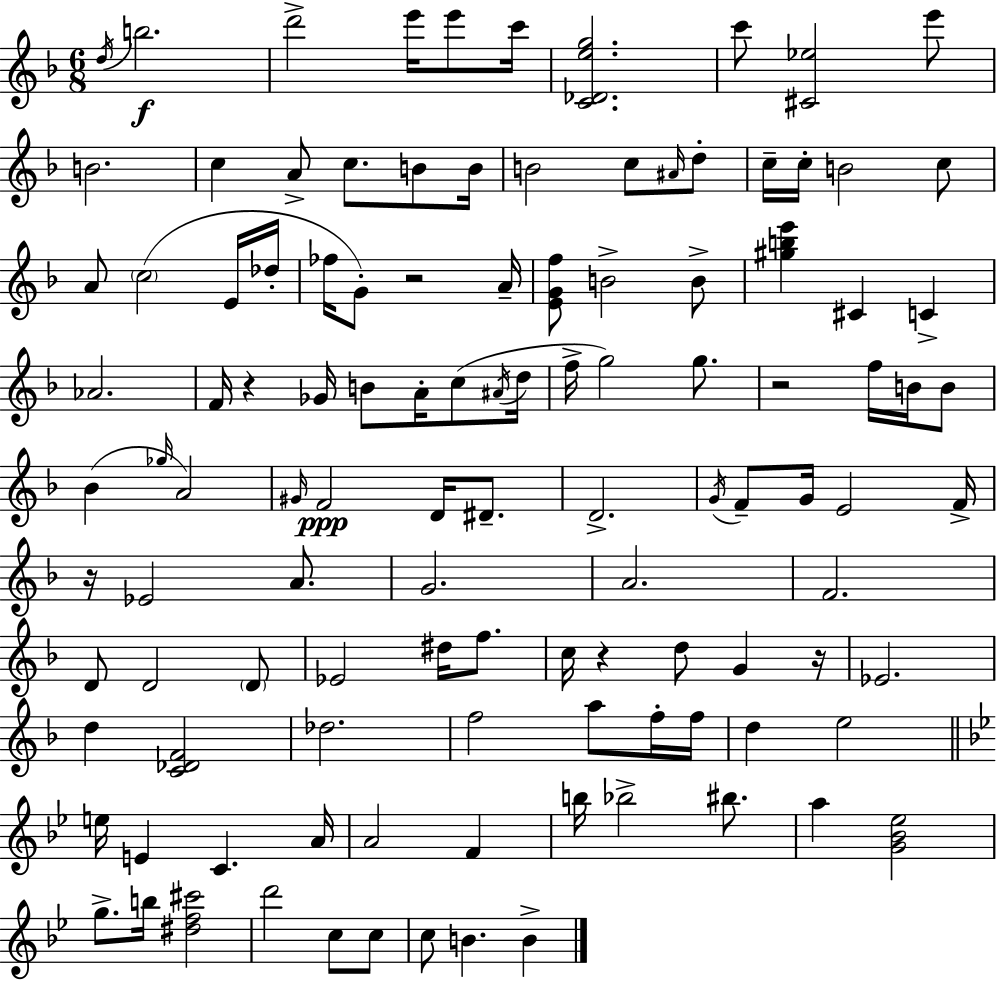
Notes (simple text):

{D5/s} B5/h. D6/h E6/s E6/e C6/s [C4,Db4,E5,G5]/h. C6/e [C#4,Eb5]/h E6/e B4/h. C5/q A4/e C5/e. B4/e B4/s B4/h C5/e {A#4/s} D5/e C5/s C5/s B4/h C5/e A4/e C5/h E4/s Db5/s Fb5/s G4/e R/h A4/s [E4,G4,F5]/e B4/h B4/e [G#5,B5,E6]/q C#4/q C4/q Ab4/h. F4/s R/q Gb4/s B4/e A4/s C5/e {A#4/s} D5/s F5/s G5/h G5/e. R/h F5/s B4/s B4/e Bb4/q {Gb5/s} A4/h {G#4/s} F4/h D4/s D#4/e. D4/h. {G4/s} F4/e G4/s E4/h F4/s R/s Eb4/h A4/e. G4/h. A4/h. F4/h. D4/e D4/h D4/e Eb4/h D#5/s F5/e. C5/s R/q D5/e G4/q R/s Eb4/h. D5/q [C4,Db4,F4]/h Db5/h. F5/h A5/e F5/s F5/s D5/q E5/h E5/s E4/q C4/q. A4/s A4/h F4/q B5/s Bb5/h B#5/e. A5/q [G4,Bb4,Eb5]/h G5/e. B5/s [D#5,F5,C#6]/h D6/h C5/e C5/e C5/e B4/q. B4/q